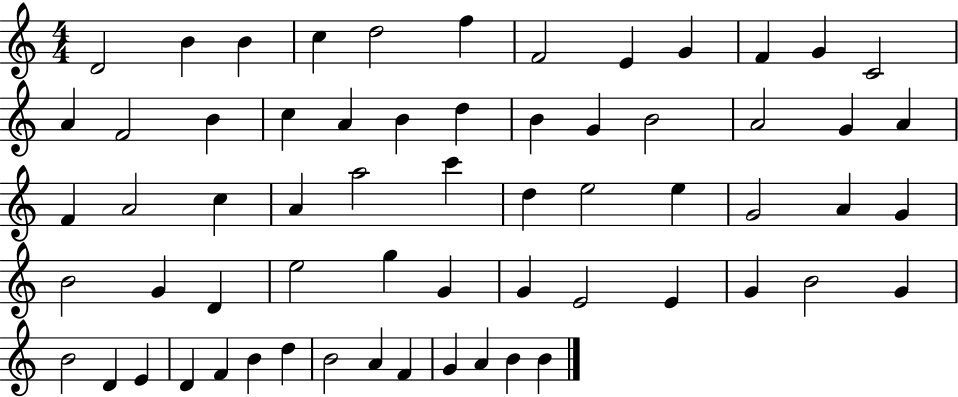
{
  \clef treble
  \numericTimeSignature
  \time 4/4
  \key c \major
  d'2 b'4 b'4 | c''4 d''2 f''4 | f'2 e'4 g'4 | f'4 g'4 c'2 | \break a'4 f'2 b'4 | c''4 a'4 b'4 d''4 | b'4 g'4 b'2 | a'2 g'4 a'4 | \break f'4 a'2 c''4 | a'4 a''2 c'''4 | d''4 e''2 e''4 | g'2 a'4 g'4 | \break b'2 g'4 d'4 | e''2 g''4 g'4 | g'4 e'2 e'4 | g'4 b'2 g'4 | \break b'2 d'4 e'4 | d'4 f'4 b'4 d''4 | b'2 a'4 f'4 | g'4 a'4 b'4 b'4 | \break \bar "|."
}